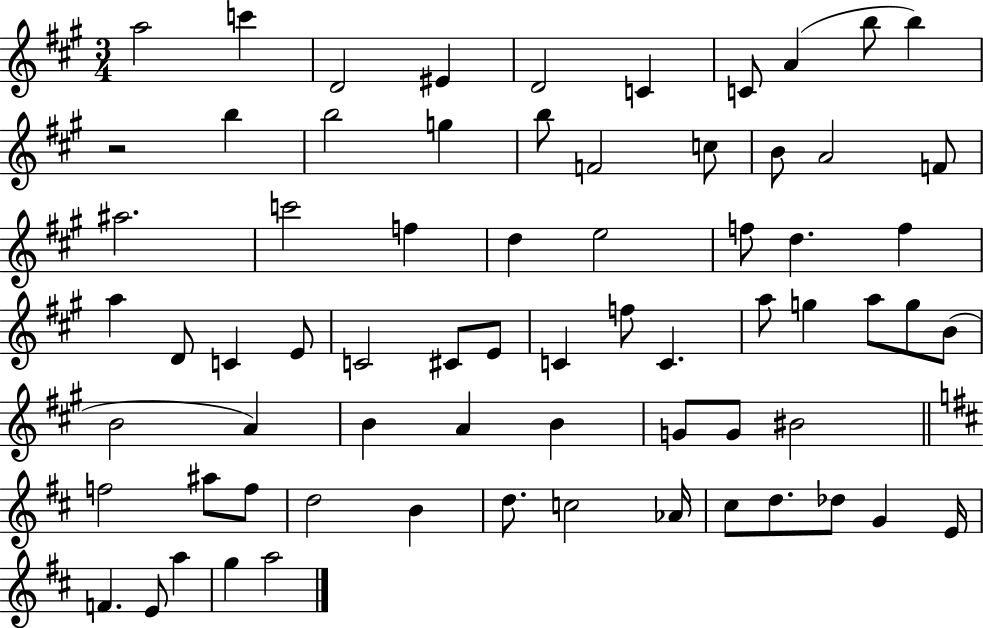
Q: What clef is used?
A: treble